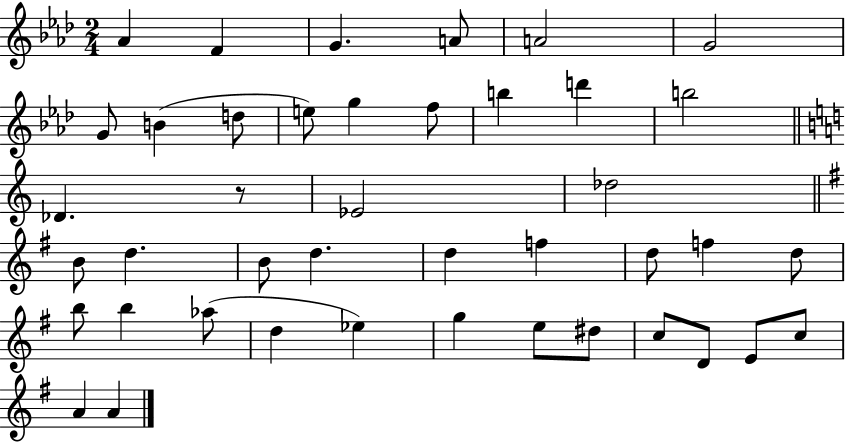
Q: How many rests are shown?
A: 1